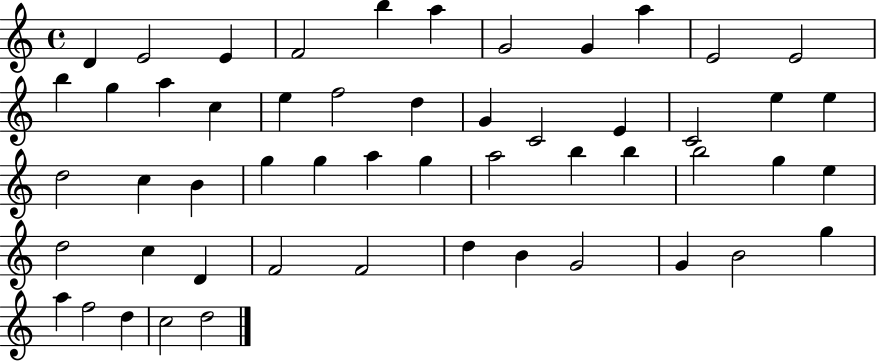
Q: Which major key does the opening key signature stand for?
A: C major